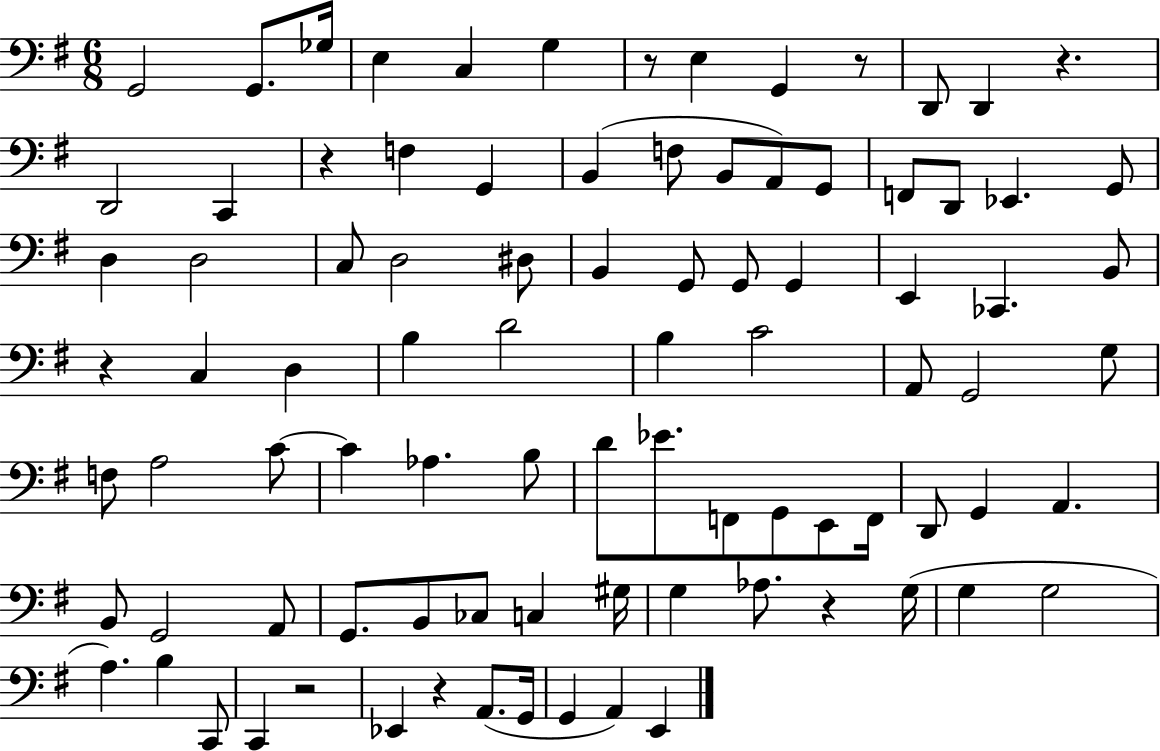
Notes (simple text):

G2/h G2/e. Gb3/s E3/q C3/q G3/q R/e E3/q G2/q R/e D2/e D2/q R/q. D2/h C2/q R/q F3/q G2/q B2/q F3/e B2/e A2/e G2/e F2/e D2/e Eb2/q. G2/e D3/q D3/h C3/e D3/h D#3/e B2/q G2/e G2/e G2/q E2/q Cb2/q. B2/e R/q C3/q D3/q B3/q D4/h B3/q C4/h A2/e G2/h G3/e F3/e A3/h C4/e C4/q Ab3/q. B3/e D4/e Eb4/e. F2/e G2/e E2/e F2/s D2/e G2/q A2/q. B2/e G2/h A2/e G2/e. B2/e Cb3/e C3/q G#3/s G3/q Ab3/e. R/q G3/s G3/q G3/h A3/q. B3/q C2/e C2/q R/h Eb2/q R/q A2/e. G2/s G2/q A2/q E2/q